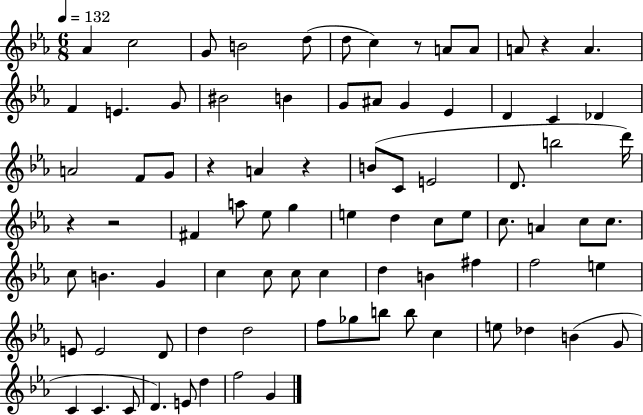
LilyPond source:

{
  \clef treble
  \numericTimeSignature
  \time 6/8
  \key ees \major
  \tempo 4 = 132
  aes'4 c''2 | g'8 b'2 d''8( | d''8 c''4) r8 a'8 a'8 | a'8 r4 a'4. | \break f'4 e'4. g'8 | bis'2 b'4 | g'8 ais'8 g'4 ees'4 | d'4 c'4 des'4 | \break a'2 f'8 g'8 | r4 a'4 r4 | b'8( c'8 e'2 | d'8. b''2 d'''16) | \break r4 r2 | fis'4 a''8 ees''8 g''4 | e''4 d''4 c''8 e''8 | c''8. a'4 c''8 c''8. | \break c''8 b'4. g'4 | c''4 c''8 c''8 c''4 | d''4 b'4 fis''4 | f''2 e''4 | \break e'8 e'2 d'8 | d''4 d''2 | f''8 ges''8 b''8 b''8 c''4 | e''8 des''4 b'4( g'8 | \break c'4 c'4. c'8 | d'4.) e'8 d''4 | f''2 g'4 | \bar "|."
}